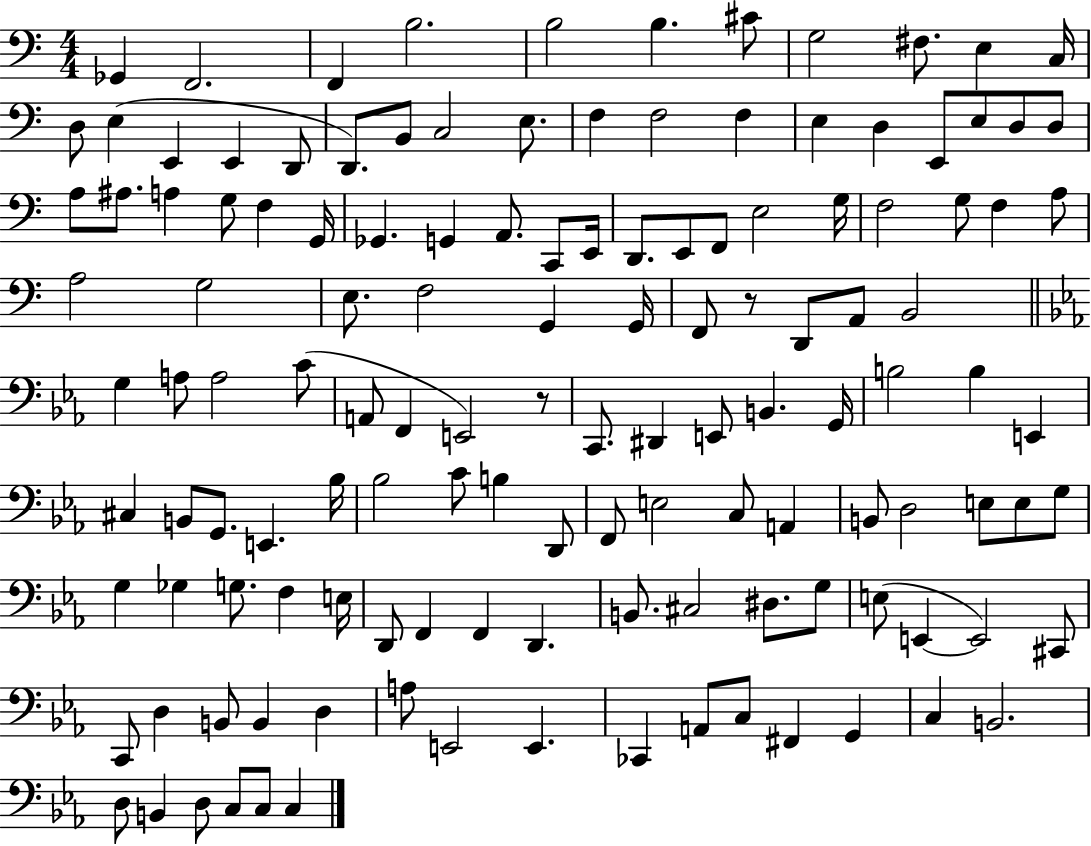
X:1
T:
M:4/4
L:1/8
K:C clef=bass
_G,,2 F,,6 | F,,2 B,6 | B,4 B,3 ^C | G,4 ^F,3/2 E,2 C,/2 |
D, (E,2 E,,2 E,,2 D,, | D,,3/2) B,, C,4 E,3/2 | F,2 F,4 F,2 | E,2 D,2 E,, E, D, D, |
A, ^A,3/2 =A,2 G, F,2 G,,/2 | _G,,3 =G,,2 A,,3/2 C,, E,,/2 | D,,3/2 E,, F,, E,4 G,/2 | F,4 G, F,2 A, |
A,4 G,4 | E,3/2 F,4 G,,2 G,,/2 | F,, z D,, A,, B,,4 ||
K:Eb clef=bass
G,2 =A, =A,4 (C | =A,, F,,2 =E,,4) z | C,,3/2 ^D,,2 =E,, =B,,3 G,,/2 | =B,4 =B,2 =E,,2 |
^C,2 =B,, G,,3/2 =E,,3 _B,/2 | B,4 C =B,2 D,, | F,, =E,4 C, =A,,2 | =B,, D,4 =E, =E, G, |
G,2 _G,2 =G,3/2 F,2 =E,/2 | D,, F,,2 F,,2 D,,3 | =B,,3/2 ^C,4 ^D,3/2 G, | (=E, =E,,2- =E,,4) ^C,, |
C,, D,2 =B,, =B,,2 D,2 | =A, =E,,4 =E,,3 | _C,,2 =A,, =C, ^F,,2 G,,2 | C,2 =B,,6 |
D, =B,,2 D, C, C, C,2 |]